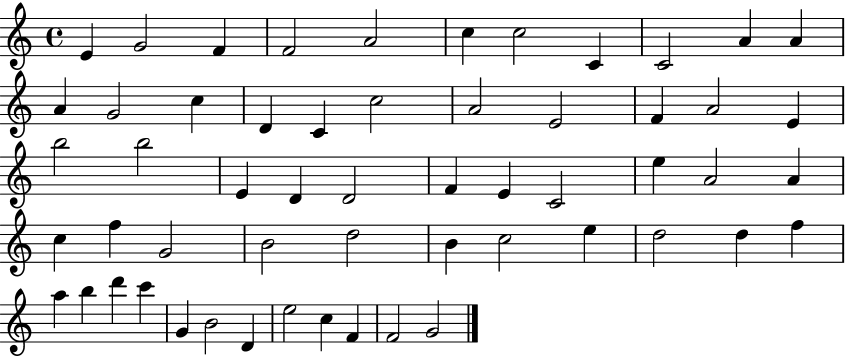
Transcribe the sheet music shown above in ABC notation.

X:1
T:
M:C
L:1/8
K:C
E2 G4 F2 | F4 A4 | c2 c4 C2 | C4 A2 A2 |
A2 G4 c2 | D2 C2 c4 | A4 E4 | F2 A4 E2 |
b4 b4 | E2 D2 D4 | F2 E2 C4 | e2 A4 A2 |
c2 f2 G4 | B4 d4 | B2 c4 e2 | d4 d2 f2 |
a2 b2 d'2 c'2 | G2 B4 D2 | e4 c2 F2 | F4 G4 |]